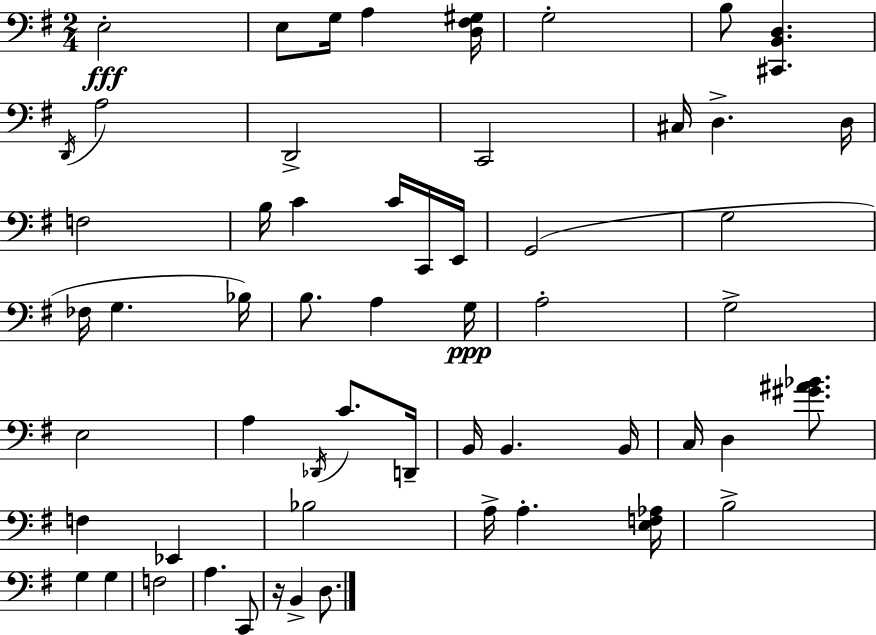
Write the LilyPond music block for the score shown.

{
  \clef bass
  \numericTimeSignature
  \time 2/4
  \key g \major
  e2-.\fff | e8 g16 a4 <d fis gis>16 | g2-. | b8 <cis, b, d>4. | \break \acciaccatura { d,16 } a2 | d,2-> | c,2 | cis16 d4.-> d16 | \break f2 | b16 c'4 c'16 c,16 e,16 | g,2( | g2 | \break fes16 g4. bes16) | b8. a4 g16\ppp | a2-. | g2-> | \break e2 | a4 \acciaccatura { des,16 } c'8. d,16-- | b,16 b,4. b,16 | c16 d4 <gis' ais' bes'>8. | \break f4 ees,4 | bes2 | a16-> a4.-. <e f aes>16 | b2-> | \break g4 g4 | f2 | a4. c,8 | r16 b,4-> d8. | \break \bar "|."
}